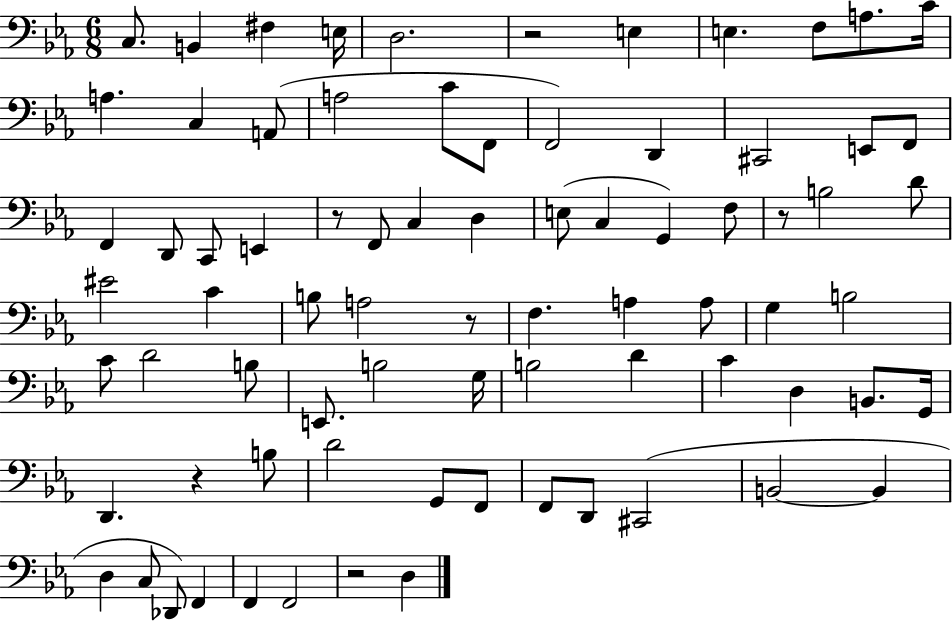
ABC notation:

X:1
T:
M:6/8
L:1/8
K:Eb clef=bass
C,3/2 =B,,2 ^F,2 =E,/2 | D,6 | z4 =E,2 | =E,3 F, =A,3/2 C/2 |
=A,3 C,2 (=A,, | =A,4 C F,, | F,,4) D,,2 | ^C,,4 =E,, F,, |
F,,2 D,, C,, =E,,2 | z F,, C,2 D,2 | (=E, C,2 G,,2) F, | z =B,4 D |
^E4 C2 | =B, =A,4 z | F,3 =A,2 =A, | G,2 =B,4 |
C D4 =B, | =E,,3/2 =B,4 G,/2 | =B,4 D2 | C2 D,2 =B,,3/2 G,,/2 |
D,,3 z2 =B, | D4 G,, F,, | F,, D,, (^C,,4 | =B,,4- =B,,2 |
D,2 C, _D,,) F,,2 | F,,2 F,,4 | z4 D,2 |]